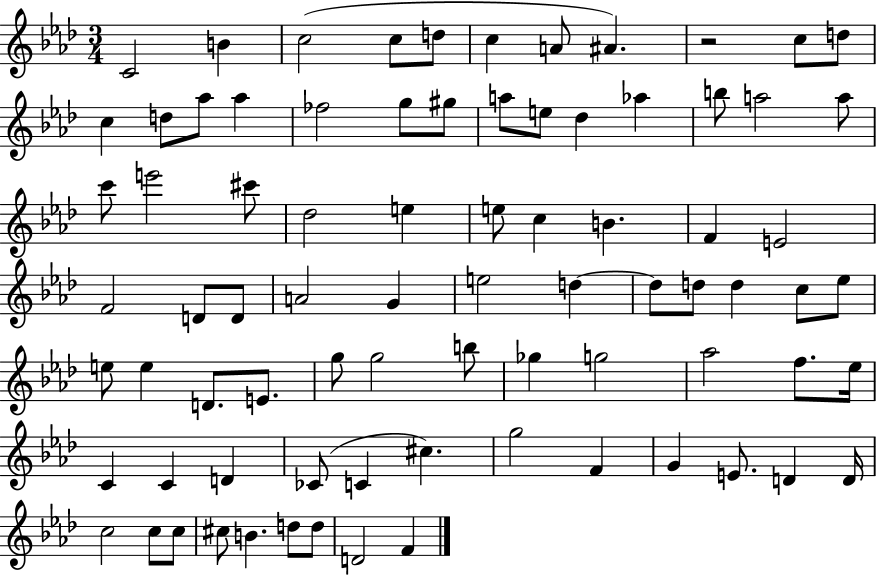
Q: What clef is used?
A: treble